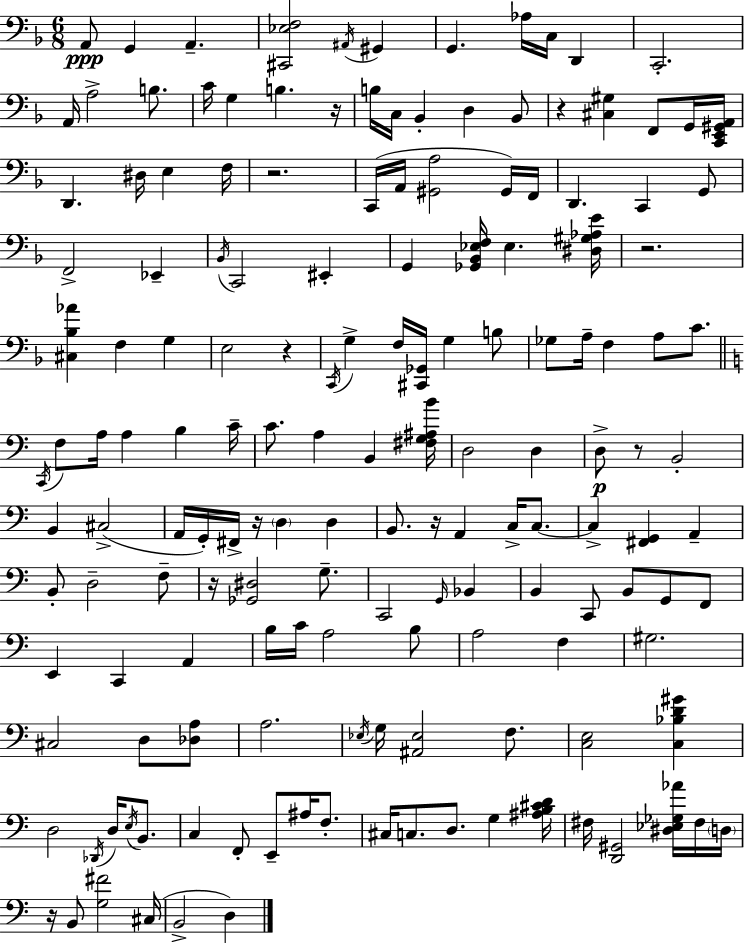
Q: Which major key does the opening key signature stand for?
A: F major